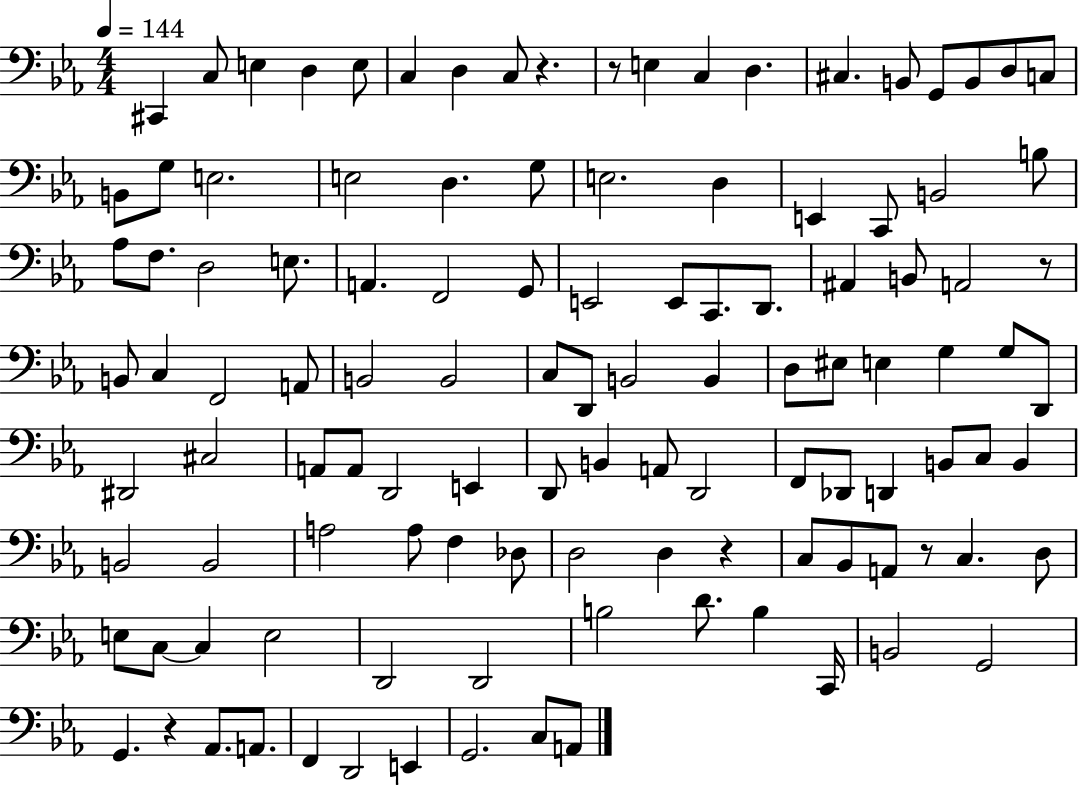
C#2/q C3/e E3/q D3/q E3/e C3/q D3/q C3/e R/q. R/e E3/q C3/q D3/q. C#3/q. B2/e G2/e B2/e D3/e C3/e B2/e G3/e E3/h. E3/h D3/q. G3/e E3/h. D3/q E2/q C2/e B2/h B3/e Ab3/e F3/e. D3/h E3/e. A2/q. F2/h G2/e E2/h E2/e C2/e. D2/e. A#2/q B2/e A2/h R/e B2/e C3/q F2/h A2/e B2/h B2/h C3/e D2/e B2/h B2/q D3/e E#3/e E3/q G3/q G3/e D2/e D#2/h C#3/h A2/e A2/e D2/h E2/q D2/e B2/q A2/e D2/h F2/e Db2/e D2/q B2/e C3/e B2/q B2/h B2/h A3/h A3/e F3/q Db3/e D3/h D3/q R/q C3/e Bb2/e A2/e R/e C3/q. D3/e E3/e C3/e C3/q E3/h D2/h D2/h B3/h D4/e. B3/q C2/s B2/h G2/h G2/q. R/q Ab2/e. A2/e. F2/q D2/h E2/q G2/h. C3/e A2/e